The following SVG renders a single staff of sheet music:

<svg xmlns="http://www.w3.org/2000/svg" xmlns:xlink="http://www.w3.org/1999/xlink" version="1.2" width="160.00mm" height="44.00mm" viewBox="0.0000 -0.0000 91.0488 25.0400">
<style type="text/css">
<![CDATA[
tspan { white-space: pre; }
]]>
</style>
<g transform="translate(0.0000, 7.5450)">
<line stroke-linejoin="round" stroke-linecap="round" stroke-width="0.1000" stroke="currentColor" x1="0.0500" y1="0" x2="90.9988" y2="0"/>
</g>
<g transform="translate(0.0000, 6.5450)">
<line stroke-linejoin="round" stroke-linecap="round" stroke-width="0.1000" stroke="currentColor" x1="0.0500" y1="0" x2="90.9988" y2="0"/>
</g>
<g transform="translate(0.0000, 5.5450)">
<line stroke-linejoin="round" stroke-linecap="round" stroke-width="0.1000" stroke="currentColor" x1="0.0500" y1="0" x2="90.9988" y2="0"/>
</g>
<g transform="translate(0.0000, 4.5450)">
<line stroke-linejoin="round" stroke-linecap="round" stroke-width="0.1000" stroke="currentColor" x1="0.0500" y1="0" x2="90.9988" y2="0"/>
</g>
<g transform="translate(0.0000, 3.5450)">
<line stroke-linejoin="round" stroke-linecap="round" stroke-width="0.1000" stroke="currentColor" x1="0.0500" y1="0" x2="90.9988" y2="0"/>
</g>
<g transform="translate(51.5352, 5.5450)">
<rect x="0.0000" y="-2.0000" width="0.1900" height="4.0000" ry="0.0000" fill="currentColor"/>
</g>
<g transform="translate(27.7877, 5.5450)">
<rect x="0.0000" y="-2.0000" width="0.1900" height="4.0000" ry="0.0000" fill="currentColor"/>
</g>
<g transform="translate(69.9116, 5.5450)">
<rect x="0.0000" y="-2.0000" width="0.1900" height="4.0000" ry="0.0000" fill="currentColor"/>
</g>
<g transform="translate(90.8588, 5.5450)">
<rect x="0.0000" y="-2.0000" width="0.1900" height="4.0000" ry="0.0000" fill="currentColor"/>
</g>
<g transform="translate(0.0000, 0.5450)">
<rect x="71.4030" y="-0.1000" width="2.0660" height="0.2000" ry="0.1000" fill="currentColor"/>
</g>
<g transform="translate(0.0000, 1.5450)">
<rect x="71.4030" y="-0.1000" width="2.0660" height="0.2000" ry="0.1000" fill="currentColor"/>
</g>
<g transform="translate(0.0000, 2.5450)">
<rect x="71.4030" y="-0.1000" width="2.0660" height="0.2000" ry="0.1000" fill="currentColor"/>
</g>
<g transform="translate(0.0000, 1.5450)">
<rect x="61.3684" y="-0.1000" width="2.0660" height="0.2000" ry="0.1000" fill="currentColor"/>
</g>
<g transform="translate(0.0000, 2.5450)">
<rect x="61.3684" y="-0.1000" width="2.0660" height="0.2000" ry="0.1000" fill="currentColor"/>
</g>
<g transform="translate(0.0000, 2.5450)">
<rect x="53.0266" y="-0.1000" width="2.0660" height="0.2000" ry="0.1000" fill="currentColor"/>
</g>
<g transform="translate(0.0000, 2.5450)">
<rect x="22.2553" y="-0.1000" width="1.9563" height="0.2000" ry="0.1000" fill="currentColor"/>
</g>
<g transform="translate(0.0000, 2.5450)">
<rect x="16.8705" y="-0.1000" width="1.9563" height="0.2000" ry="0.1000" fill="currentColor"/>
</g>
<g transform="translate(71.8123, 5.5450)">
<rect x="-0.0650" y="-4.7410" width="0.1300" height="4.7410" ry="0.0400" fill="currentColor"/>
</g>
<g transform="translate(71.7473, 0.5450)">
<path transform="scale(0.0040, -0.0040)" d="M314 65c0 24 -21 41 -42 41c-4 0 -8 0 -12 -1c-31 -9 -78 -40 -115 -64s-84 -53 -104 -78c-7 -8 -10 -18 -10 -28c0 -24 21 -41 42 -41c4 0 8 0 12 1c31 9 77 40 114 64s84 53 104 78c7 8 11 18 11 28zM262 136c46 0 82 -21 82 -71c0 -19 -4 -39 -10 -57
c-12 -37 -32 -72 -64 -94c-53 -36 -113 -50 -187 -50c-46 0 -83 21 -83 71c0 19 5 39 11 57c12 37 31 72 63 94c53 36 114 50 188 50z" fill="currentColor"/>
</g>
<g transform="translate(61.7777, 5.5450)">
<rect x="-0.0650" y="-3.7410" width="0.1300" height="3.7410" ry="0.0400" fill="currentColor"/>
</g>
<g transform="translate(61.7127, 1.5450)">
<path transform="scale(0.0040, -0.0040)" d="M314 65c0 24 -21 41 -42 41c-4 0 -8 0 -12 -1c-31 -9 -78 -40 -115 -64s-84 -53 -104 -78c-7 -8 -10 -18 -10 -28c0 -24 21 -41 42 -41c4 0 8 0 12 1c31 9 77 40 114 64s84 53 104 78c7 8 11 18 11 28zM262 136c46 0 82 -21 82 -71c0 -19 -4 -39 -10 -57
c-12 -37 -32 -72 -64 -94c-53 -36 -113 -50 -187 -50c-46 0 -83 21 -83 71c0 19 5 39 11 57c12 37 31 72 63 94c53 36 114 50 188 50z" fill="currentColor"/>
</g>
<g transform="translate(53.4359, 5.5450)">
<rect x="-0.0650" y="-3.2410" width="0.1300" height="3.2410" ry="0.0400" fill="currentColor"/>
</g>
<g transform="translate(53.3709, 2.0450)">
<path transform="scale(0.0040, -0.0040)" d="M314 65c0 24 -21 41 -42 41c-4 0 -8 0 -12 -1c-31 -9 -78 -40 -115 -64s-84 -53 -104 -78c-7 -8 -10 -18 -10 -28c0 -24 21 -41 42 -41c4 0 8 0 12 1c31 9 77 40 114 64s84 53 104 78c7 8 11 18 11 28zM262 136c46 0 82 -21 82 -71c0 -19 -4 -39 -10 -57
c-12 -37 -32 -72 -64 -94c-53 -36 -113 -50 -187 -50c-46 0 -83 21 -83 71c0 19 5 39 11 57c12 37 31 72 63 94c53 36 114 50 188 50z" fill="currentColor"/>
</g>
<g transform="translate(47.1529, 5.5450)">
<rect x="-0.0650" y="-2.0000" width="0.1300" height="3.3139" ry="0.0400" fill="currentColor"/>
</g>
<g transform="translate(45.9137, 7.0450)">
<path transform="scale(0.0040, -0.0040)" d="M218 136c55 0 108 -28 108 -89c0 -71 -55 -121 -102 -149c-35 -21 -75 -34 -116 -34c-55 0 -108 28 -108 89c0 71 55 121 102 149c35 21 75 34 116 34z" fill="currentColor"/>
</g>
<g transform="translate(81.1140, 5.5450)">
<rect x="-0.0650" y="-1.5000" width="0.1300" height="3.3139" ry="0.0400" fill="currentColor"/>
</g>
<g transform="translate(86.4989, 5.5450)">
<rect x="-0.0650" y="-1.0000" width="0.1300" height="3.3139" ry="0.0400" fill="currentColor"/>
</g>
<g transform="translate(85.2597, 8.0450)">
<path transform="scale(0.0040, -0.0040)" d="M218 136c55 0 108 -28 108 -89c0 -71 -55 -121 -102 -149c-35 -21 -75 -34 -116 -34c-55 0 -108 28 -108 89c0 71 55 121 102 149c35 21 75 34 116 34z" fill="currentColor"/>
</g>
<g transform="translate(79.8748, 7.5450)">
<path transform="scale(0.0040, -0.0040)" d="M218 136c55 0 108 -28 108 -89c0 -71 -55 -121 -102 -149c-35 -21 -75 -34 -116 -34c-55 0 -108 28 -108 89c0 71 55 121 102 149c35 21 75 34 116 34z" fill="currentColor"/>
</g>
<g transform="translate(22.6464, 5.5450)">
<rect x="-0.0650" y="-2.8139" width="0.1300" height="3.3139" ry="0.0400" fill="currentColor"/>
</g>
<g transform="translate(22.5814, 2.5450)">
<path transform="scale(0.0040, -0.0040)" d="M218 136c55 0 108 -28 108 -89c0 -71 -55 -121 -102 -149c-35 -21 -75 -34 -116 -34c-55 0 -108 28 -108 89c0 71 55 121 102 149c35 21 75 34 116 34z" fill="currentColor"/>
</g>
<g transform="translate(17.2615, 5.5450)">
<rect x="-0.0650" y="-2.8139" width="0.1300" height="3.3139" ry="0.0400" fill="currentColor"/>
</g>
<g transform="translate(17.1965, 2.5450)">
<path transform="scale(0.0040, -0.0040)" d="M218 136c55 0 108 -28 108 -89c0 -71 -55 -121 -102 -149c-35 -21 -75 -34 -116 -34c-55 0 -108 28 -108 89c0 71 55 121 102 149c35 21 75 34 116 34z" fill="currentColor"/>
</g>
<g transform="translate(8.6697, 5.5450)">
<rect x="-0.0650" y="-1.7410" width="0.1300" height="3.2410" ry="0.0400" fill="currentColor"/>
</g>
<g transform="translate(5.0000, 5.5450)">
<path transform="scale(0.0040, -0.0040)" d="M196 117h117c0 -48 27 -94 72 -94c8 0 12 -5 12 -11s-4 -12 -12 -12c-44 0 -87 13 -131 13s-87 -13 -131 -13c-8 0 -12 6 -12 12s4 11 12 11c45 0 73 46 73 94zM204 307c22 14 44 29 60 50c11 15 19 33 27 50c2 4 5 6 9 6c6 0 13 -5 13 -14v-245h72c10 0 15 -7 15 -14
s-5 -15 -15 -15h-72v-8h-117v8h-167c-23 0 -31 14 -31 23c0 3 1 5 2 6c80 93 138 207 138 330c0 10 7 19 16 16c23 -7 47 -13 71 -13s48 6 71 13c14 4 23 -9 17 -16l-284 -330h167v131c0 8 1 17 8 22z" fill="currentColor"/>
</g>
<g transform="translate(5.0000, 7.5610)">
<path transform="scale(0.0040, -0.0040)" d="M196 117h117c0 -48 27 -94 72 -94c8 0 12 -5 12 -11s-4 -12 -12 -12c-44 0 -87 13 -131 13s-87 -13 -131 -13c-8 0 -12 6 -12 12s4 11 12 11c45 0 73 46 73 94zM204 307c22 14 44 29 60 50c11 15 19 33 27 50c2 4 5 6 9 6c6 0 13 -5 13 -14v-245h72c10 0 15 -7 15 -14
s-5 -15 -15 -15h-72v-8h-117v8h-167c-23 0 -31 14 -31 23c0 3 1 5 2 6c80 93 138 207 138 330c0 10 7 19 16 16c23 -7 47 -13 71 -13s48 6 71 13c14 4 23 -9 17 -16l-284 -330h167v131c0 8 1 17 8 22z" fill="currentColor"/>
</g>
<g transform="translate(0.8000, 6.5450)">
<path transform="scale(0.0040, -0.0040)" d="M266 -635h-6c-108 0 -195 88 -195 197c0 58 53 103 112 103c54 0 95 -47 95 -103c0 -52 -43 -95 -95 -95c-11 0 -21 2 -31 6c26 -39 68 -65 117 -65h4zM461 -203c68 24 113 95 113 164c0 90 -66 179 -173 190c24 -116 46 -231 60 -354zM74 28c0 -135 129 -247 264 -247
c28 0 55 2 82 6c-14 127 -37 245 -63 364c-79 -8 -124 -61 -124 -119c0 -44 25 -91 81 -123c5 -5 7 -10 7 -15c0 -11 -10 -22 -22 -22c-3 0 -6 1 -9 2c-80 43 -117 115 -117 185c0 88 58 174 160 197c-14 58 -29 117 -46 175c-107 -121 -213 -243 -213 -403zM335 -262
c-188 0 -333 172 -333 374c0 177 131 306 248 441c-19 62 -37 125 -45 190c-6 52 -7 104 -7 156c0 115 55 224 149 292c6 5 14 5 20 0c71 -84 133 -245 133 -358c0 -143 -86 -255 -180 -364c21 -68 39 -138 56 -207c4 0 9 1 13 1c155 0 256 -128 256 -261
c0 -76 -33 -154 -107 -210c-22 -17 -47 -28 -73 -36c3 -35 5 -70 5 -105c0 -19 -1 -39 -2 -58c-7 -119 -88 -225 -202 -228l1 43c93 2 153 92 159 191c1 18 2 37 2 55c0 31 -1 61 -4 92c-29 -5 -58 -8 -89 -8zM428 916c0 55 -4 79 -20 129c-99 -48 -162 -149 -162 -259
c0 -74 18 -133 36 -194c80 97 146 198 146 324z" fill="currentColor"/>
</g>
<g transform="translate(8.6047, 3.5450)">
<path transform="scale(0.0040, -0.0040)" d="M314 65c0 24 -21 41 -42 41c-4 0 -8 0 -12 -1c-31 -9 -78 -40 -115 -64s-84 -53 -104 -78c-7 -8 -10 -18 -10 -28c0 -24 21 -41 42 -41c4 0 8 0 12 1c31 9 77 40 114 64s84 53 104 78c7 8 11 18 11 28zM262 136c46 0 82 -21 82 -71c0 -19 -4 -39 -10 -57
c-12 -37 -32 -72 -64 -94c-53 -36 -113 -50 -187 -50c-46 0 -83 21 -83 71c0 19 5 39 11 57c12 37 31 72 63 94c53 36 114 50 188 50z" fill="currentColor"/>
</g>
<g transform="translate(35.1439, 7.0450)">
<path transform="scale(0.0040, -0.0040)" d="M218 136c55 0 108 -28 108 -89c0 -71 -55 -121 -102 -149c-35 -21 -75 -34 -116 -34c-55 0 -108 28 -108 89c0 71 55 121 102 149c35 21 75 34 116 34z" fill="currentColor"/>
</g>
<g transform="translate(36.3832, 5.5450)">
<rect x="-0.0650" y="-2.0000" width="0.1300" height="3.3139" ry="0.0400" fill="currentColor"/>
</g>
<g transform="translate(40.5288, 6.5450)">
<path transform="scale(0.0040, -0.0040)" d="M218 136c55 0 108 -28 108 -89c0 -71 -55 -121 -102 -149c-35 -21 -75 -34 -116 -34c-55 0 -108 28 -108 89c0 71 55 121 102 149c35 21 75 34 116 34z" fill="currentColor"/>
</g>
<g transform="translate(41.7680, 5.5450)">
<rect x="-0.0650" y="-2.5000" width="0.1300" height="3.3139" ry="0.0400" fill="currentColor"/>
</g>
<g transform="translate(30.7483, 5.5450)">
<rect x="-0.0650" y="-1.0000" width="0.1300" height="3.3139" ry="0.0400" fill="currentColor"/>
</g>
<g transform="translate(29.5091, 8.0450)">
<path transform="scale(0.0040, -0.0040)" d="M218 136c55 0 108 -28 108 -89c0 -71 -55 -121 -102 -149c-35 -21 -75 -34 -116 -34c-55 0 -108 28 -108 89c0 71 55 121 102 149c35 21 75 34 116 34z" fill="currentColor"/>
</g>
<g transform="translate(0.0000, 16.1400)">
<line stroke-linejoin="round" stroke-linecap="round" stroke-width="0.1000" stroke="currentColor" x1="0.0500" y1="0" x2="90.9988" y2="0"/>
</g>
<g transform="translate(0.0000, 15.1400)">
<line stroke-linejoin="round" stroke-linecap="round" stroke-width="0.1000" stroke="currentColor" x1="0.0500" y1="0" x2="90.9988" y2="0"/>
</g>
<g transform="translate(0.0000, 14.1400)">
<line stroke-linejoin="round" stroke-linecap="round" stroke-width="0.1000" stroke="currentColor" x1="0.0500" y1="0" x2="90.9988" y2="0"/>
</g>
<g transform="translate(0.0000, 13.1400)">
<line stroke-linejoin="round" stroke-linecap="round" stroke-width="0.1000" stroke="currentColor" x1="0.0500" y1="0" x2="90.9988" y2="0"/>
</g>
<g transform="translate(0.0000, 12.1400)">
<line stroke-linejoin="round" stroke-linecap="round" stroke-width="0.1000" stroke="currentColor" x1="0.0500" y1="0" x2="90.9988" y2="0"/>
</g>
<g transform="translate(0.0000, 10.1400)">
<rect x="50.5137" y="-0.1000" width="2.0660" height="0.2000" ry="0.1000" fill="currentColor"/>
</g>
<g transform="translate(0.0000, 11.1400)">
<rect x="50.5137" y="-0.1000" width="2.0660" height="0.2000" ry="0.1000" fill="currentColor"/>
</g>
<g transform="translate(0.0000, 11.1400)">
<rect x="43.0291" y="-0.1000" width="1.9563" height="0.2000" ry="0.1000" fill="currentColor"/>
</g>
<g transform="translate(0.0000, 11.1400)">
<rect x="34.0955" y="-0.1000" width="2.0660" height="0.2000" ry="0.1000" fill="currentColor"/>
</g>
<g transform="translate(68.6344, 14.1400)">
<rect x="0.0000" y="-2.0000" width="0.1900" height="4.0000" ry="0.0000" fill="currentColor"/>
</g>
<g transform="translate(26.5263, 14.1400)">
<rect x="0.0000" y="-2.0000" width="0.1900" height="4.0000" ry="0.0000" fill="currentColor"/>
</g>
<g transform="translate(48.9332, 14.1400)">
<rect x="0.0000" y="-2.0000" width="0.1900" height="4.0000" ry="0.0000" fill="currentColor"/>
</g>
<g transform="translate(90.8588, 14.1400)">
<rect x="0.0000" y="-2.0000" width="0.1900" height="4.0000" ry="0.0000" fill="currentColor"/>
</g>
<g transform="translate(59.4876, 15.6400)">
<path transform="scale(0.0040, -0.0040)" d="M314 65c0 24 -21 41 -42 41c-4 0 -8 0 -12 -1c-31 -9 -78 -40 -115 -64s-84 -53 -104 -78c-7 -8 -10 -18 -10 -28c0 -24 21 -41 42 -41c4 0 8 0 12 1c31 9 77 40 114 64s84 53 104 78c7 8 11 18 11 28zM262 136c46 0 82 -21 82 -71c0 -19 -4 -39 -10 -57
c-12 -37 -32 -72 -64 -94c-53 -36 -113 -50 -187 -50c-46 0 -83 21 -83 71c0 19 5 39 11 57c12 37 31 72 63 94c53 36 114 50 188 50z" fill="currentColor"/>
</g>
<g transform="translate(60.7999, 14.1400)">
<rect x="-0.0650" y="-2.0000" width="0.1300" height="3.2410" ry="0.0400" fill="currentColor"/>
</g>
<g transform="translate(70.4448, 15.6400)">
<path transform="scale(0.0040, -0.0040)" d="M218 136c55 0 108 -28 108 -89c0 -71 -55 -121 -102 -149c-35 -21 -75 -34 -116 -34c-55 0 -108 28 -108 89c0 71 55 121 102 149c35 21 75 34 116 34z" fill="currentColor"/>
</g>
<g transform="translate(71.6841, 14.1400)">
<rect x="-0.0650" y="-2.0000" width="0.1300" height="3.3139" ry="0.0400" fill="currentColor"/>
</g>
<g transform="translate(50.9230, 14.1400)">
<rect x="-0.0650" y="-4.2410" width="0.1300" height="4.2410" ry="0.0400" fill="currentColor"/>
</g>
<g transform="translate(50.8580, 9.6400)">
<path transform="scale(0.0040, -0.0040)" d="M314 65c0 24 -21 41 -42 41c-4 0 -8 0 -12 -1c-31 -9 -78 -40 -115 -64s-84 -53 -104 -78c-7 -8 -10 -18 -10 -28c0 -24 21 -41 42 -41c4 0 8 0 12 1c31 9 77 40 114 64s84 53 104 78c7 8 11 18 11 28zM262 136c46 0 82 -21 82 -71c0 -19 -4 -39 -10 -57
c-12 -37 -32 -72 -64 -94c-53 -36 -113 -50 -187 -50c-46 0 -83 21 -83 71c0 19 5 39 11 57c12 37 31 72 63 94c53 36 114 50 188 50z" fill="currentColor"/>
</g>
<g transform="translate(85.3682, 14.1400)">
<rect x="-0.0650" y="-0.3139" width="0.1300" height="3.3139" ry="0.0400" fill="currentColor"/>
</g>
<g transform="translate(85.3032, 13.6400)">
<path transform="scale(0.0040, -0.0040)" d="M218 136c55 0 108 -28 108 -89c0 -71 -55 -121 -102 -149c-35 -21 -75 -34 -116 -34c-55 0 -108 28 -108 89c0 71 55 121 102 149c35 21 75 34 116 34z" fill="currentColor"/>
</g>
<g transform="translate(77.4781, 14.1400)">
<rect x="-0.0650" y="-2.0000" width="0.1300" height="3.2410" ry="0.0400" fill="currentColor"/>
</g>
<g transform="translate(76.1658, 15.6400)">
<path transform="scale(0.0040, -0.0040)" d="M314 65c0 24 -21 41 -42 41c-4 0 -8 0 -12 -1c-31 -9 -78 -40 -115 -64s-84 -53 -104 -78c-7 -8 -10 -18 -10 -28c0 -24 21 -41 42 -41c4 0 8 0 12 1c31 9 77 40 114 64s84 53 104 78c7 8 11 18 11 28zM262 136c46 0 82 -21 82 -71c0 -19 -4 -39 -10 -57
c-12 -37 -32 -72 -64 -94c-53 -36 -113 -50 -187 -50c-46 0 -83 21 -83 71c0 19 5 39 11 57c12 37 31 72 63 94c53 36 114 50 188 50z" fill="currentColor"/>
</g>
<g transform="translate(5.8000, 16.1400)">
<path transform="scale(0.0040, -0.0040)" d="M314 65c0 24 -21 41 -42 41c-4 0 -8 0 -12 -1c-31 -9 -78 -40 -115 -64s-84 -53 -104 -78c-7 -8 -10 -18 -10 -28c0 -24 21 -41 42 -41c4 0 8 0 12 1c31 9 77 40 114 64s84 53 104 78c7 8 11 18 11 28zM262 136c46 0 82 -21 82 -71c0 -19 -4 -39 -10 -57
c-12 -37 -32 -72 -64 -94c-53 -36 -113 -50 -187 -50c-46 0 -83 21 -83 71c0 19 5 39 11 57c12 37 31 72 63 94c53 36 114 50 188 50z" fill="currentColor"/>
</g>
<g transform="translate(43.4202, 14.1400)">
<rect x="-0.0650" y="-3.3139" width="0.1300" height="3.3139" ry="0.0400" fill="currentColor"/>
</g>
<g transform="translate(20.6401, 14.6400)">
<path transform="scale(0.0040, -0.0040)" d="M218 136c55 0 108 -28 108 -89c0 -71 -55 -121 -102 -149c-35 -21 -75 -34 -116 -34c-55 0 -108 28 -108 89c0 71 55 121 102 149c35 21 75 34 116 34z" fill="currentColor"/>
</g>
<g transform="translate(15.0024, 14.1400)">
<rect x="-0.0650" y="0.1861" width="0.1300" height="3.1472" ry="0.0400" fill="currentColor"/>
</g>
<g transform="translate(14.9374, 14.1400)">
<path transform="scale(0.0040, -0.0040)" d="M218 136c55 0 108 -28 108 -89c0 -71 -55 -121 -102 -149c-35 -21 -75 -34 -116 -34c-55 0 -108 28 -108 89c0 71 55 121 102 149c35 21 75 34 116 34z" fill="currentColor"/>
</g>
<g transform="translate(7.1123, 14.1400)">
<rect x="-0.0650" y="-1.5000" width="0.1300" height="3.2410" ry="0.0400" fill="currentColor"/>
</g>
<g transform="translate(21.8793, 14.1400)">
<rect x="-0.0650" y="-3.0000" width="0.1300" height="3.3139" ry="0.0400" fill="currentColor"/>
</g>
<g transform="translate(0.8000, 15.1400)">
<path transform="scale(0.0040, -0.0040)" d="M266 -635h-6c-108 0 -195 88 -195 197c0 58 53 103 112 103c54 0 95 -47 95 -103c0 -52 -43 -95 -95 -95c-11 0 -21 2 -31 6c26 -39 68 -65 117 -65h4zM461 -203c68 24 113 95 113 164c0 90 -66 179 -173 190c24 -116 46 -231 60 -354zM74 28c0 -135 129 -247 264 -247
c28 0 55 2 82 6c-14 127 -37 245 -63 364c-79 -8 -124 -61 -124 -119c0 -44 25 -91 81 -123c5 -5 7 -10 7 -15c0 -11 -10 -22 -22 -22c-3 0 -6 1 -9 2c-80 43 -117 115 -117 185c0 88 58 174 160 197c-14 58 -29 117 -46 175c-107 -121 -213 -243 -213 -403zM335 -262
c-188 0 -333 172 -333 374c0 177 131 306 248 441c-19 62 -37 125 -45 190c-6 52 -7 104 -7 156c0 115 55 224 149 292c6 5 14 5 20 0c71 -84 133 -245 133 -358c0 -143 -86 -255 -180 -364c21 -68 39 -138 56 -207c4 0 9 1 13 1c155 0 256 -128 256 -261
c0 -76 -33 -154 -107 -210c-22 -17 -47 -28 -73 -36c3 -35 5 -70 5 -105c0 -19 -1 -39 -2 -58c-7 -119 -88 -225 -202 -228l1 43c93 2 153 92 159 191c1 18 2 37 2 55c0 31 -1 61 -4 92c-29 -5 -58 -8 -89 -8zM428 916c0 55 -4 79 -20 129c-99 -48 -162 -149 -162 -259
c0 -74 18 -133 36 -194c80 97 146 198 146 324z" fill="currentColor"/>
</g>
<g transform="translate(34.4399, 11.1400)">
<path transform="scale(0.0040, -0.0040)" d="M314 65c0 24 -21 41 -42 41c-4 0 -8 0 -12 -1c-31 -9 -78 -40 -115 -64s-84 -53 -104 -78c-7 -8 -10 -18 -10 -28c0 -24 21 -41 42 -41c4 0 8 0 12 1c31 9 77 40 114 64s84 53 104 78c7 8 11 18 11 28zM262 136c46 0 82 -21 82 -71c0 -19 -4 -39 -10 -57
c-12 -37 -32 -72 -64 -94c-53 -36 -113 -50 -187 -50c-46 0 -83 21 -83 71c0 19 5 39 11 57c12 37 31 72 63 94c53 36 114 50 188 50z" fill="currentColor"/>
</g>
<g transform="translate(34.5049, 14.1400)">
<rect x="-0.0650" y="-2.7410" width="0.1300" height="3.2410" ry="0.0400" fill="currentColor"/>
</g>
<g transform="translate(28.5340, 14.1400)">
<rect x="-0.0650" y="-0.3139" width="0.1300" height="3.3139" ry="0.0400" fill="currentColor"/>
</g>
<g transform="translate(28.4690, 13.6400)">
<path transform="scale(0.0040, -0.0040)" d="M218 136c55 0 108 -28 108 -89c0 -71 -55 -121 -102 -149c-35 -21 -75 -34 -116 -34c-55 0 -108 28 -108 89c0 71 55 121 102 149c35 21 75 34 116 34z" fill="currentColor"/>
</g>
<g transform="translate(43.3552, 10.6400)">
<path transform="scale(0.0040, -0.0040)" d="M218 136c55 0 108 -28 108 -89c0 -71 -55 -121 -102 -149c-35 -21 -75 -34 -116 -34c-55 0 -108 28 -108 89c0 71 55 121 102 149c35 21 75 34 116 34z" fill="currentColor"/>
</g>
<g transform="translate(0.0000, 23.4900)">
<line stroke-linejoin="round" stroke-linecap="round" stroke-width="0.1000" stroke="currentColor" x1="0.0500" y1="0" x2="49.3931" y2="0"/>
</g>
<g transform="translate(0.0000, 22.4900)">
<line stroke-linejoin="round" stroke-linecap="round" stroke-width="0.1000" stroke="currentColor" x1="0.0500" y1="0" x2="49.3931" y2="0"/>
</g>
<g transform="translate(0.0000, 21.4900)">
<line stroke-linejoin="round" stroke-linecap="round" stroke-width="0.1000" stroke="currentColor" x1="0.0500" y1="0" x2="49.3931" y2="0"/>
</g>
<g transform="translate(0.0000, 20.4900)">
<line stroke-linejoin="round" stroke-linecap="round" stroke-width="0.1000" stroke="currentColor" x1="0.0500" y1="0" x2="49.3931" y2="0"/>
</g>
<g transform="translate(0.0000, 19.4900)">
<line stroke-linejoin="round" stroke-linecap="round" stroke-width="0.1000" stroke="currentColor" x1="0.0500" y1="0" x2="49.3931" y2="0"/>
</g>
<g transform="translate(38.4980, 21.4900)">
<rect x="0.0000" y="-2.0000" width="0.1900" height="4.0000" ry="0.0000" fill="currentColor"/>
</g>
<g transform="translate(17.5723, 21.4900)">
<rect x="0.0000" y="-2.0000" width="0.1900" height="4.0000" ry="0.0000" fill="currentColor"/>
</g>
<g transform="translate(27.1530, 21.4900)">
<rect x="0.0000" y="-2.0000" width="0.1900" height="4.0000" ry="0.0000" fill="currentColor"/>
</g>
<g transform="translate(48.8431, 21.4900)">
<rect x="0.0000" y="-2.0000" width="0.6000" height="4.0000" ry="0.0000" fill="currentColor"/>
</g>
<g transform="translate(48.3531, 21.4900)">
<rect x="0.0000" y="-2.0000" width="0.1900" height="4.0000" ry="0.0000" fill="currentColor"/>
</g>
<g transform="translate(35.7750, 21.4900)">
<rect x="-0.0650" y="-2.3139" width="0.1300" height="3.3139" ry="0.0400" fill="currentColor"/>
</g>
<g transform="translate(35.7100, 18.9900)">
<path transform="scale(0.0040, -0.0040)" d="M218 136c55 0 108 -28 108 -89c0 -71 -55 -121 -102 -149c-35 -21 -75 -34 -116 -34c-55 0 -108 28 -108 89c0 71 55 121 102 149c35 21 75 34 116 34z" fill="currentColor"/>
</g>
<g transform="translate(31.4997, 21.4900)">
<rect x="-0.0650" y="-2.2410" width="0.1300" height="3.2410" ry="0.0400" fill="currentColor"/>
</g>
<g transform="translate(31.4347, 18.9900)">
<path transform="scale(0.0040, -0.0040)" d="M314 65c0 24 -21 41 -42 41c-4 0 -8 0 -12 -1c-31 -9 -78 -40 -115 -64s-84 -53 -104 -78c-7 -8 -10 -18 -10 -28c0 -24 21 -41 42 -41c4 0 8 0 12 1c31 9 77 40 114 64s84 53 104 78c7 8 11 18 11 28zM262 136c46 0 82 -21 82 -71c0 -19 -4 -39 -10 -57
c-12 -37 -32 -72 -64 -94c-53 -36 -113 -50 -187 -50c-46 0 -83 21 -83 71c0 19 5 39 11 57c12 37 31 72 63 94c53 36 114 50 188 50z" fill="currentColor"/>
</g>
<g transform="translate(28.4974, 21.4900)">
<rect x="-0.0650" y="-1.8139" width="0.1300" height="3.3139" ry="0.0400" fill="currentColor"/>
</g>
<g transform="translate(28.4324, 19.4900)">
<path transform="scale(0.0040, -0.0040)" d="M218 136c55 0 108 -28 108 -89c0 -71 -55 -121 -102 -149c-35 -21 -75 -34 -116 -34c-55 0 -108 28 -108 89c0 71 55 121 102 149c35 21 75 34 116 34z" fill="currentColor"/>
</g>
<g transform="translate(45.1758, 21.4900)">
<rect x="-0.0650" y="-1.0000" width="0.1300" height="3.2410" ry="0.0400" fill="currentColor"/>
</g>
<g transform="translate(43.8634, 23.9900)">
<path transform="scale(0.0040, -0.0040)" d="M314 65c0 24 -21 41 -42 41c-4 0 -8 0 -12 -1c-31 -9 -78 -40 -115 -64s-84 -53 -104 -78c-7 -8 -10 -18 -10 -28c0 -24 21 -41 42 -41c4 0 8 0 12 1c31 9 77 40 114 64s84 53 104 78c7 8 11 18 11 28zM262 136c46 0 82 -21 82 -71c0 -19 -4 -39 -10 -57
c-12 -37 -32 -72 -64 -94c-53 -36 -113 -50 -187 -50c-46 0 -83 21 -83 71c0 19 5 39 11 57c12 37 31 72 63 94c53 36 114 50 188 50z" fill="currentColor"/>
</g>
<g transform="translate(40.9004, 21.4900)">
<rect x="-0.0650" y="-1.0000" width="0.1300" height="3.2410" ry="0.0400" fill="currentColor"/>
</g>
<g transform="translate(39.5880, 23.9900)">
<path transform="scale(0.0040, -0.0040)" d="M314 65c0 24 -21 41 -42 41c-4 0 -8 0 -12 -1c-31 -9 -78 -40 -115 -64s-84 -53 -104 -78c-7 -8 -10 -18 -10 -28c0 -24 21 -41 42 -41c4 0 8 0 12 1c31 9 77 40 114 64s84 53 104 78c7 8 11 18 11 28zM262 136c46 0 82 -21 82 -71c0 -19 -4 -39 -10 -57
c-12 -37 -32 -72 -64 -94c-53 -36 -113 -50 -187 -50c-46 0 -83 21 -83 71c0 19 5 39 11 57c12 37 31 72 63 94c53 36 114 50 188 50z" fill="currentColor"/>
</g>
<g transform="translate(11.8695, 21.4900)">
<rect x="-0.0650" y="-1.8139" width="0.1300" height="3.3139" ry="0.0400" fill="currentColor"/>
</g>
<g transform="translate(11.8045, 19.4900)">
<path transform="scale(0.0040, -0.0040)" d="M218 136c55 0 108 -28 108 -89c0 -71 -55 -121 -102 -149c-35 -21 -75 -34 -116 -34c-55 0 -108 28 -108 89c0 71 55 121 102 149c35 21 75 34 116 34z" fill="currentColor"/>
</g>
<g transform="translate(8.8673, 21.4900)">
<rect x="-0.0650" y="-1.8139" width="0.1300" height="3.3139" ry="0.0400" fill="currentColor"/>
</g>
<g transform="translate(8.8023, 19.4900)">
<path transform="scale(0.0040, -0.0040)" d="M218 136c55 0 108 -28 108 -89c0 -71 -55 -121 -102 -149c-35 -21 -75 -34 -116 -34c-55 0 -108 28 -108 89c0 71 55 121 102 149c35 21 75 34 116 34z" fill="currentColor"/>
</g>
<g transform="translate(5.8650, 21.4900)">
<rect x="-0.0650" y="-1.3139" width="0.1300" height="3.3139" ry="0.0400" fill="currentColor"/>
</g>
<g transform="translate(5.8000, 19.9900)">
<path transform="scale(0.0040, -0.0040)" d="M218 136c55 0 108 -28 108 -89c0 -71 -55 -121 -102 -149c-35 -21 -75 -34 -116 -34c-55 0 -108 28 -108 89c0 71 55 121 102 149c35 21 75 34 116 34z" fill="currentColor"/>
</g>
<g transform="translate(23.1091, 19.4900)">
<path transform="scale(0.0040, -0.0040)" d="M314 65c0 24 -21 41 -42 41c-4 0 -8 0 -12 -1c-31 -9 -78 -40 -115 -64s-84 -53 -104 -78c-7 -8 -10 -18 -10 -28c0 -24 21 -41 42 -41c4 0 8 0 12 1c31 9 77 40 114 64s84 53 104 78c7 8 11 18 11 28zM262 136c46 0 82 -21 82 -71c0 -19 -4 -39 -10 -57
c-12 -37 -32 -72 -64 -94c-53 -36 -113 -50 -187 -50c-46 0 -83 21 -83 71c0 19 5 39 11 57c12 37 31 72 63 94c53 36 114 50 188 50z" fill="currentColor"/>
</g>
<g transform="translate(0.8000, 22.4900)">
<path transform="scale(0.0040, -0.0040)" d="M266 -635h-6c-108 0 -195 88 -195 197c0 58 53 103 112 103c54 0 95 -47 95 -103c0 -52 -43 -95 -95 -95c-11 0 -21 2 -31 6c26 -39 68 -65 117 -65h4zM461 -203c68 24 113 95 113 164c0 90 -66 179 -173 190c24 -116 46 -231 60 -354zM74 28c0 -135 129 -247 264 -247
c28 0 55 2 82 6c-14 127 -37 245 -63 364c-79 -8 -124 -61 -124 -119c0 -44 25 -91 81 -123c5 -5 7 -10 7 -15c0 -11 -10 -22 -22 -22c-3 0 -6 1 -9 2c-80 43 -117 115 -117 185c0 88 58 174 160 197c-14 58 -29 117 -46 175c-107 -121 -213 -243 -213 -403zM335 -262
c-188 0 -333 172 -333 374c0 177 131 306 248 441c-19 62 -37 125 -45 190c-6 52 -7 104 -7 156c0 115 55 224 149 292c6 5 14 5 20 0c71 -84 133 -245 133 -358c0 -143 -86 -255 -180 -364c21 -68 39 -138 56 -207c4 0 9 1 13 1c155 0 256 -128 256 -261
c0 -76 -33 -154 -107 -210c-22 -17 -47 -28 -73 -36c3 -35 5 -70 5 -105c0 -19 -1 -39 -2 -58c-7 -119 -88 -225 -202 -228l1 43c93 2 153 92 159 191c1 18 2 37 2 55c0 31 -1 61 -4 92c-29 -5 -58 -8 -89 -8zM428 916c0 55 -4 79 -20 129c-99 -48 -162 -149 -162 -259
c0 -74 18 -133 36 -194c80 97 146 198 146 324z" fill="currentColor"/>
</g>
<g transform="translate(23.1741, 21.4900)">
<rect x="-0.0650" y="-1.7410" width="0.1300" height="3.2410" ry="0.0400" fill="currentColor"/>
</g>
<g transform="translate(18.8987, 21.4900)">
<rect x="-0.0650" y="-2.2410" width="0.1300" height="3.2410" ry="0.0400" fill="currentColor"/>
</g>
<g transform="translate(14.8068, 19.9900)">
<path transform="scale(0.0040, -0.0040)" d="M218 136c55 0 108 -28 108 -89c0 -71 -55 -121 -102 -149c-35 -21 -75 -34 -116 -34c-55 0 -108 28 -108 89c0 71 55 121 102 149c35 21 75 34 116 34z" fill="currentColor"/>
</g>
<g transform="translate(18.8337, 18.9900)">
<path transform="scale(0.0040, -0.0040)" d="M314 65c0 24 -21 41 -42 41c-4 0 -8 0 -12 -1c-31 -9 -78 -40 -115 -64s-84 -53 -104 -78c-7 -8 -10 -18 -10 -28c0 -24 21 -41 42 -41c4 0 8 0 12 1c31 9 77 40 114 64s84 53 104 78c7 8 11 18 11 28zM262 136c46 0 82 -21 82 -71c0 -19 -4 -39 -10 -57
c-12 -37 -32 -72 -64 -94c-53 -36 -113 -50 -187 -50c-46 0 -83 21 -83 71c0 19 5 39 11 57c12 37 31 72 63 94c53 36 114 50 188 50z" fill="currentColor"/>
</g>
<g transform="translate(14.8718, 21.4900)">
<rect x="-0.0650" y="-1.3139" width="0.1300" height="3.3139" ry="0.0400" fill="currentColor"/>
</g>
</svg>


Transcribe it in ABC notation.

X:1
T:
M:4/4
L:1/8
K:C
f4 a2 a2 | D2 F2 G2 F2 | b4 c'4 | e'4 E2 D2 |
E4 B2 A2 | c2 a4 b2 | d'4 F4 | F2 F4 c2 |
e2 f2 f2 e2 | g4 f4 | f2 g4 g2 | D4 D4 |]